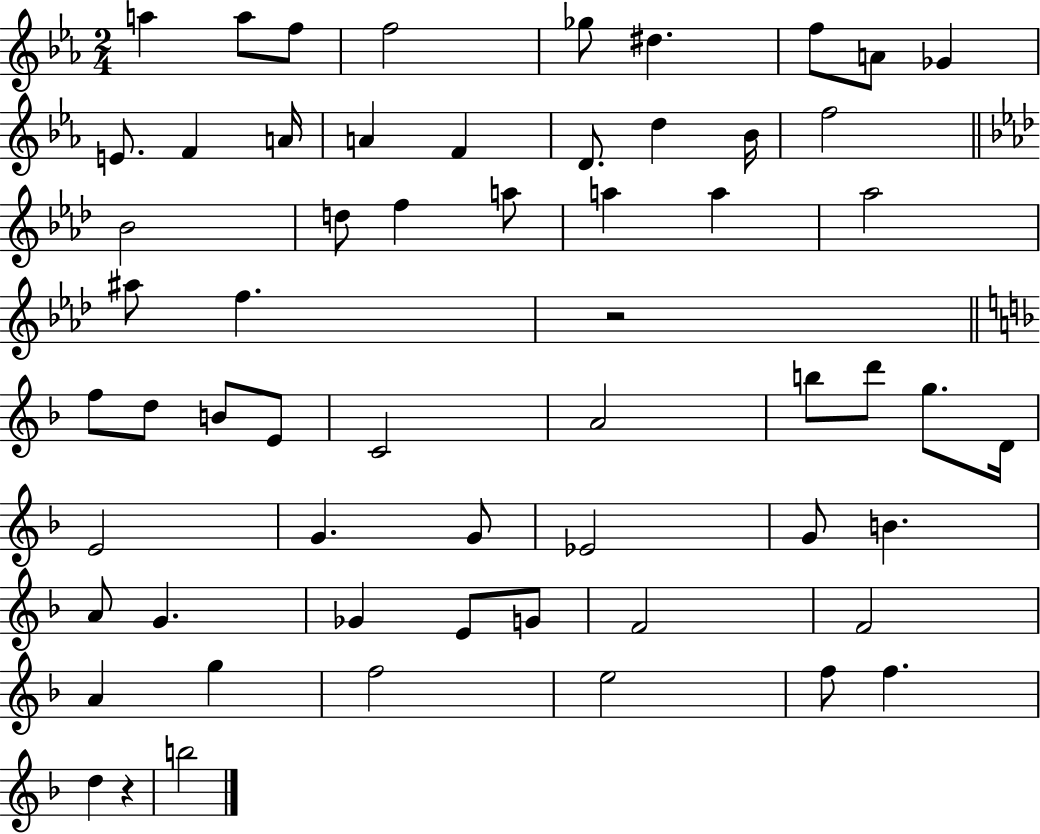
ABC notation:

X:1
T:
M:2/4
L:1/8
K:Eb
=a2 =a f | f4 | _g ^d3 | f =A _G2 |
=E3/2 F2 =A/2 | =A2 F2 | D3/2 d2 B/2 | f4 ||
K:Ab
B4 | =d f2 =a | =a2 =a2 | a4 |
^a f3 | z4 ||
K:F
f d =B E | C4 | A4 | =b d' g3/2 D/2 |
E4 | G3 G | _E4 | G =B3 |
A G3 | _G2 E =G | F4 | F4 |
A2 g2 | f4 | e4 | f f3 |
d2 z2 | =b4 |]